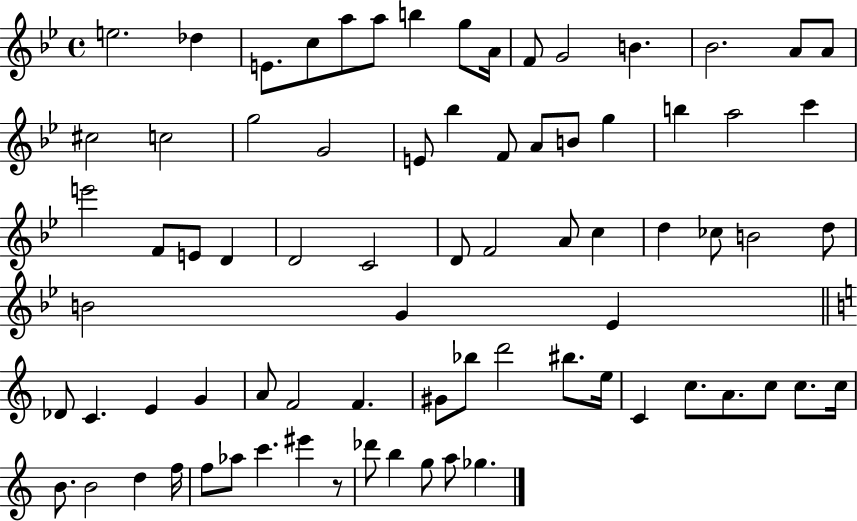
X:1
T:
M:C
L:1/8
K:Bb
=e6 _d2 | =E3/2 c a a =b2 g A/2 | F G4 =B3 | B6 A A |
^c4 =c4 | g4 G4 | =E b2 F A =B g2 | =b2 a4 c'2 |
=e'4 F =E D2 | D4 C4 | D F4 A c2 | d2 _c =B4 d |
=B4 G2 E2 ||
K:C
_D C3 E2 G2 | A F4 F3 | ^G _b d'4 ^b3/2 e/2 | C2 c3/2 A3/2 c c3/2 c/2 |
B3/2 B4 d2 f/2 | f _a c'3 ^e'2 z | _d' b2 g a _g3 |]